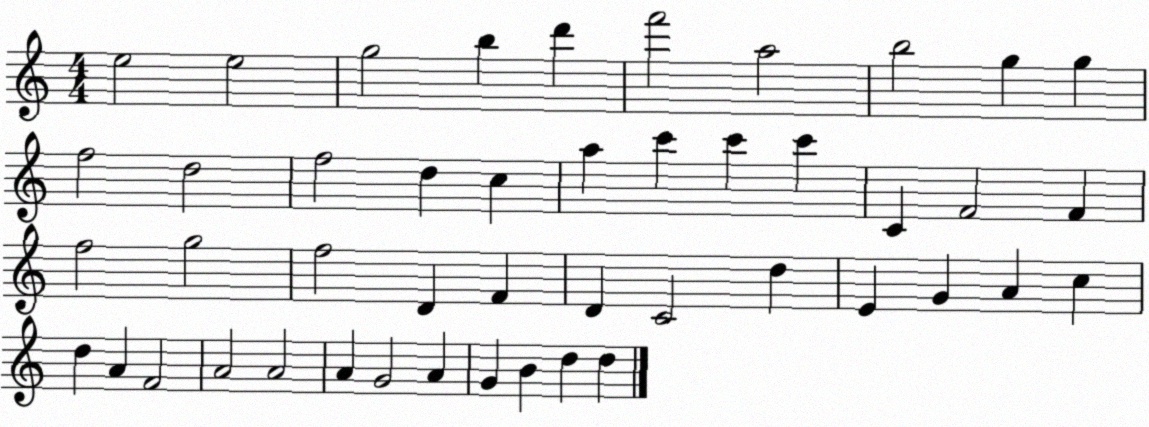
X:1
T:
M:4/4
L:1/8
K:C
e4 e4 | g4 b2 d'2 | f'4 a4 | b4 g2 g2 |
f4 d4 | f4 d2 c2 | a2 c'2 c'2 c'2 | C2 F4 F2 |
f4 g4 | f4 D2 F2 | D2 C4 d2 | E2 G2 A2 c2 |
d2 A2 F4 | A4 A4 | A2 G4 A2 | G2 B2 d2 d2 |]